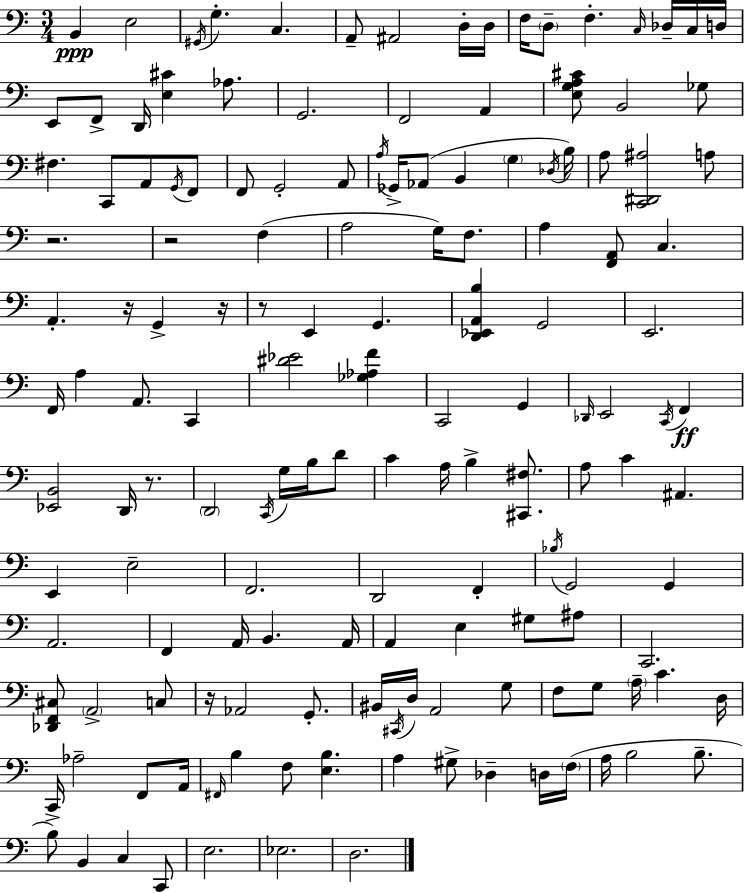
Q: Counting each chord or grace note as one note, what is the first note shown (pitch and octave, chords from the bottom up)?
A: B2